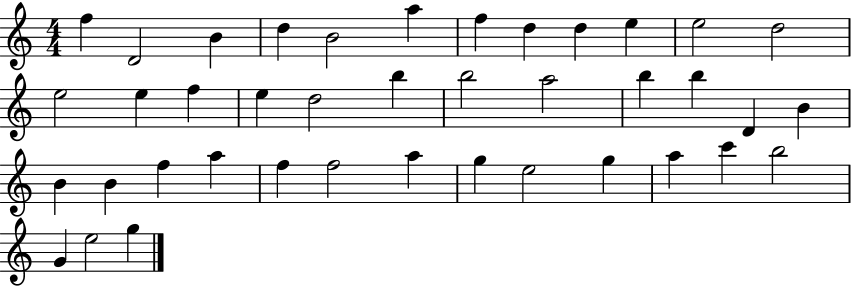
{
  \clef treble
  \numericTimeSignature
  \time 4/4
  \key c \major
  f''4 d'2 b'4 | d''4 b'2 a''4 | f''4 d''4 d''4 e''4 | e''2 d''2 | \break e''2 e''4 f''4 | e''4 d''2 b''4 | b''2 a''2 | b''4 b''4 d'4 b'4 | \break b'4 b'4 f''4 a''4 | f''4 f''2 a''4 | g''4 e''2 g''4 | a''4 c'''4 b''2 | \break g'4 e''2 g''4 | \bar "|."
}